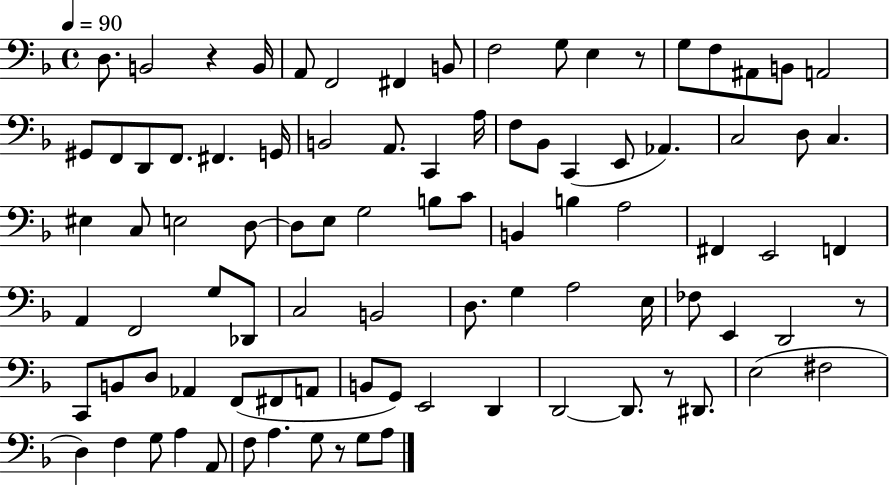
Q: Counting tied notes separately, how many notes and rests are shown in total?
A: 92